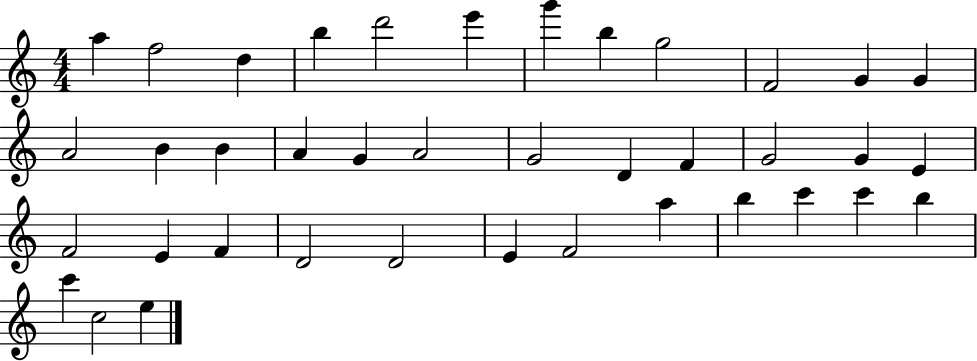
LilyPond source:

{
  \clef treble
  \numericTimeSignature
  \time 4/4
  \key c \major
  a''4 f''2 d''4 | b''4 d'''2 e'''4 | g'''4 b''4 g''2 | f'2 g'4 g'4 | \break a'2 b'4 b'4 | a'4 g'4 a'2 | g'2 d'4 f'4 | g'2 g'4 e'4 | \break f'2 e'4 f'4 | d'2 d'2 | e'4 f'2 a''4 | b''4 c'''4 c'''4 b''4 | \break c'''4 c''2 e''4 | \bar "|."
}